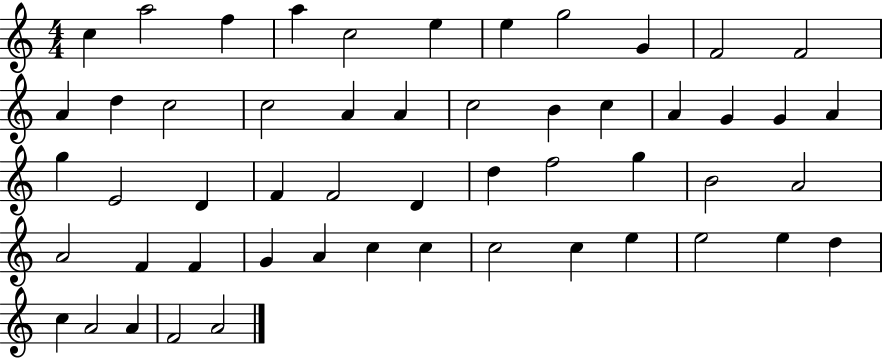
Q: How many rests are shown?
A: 0